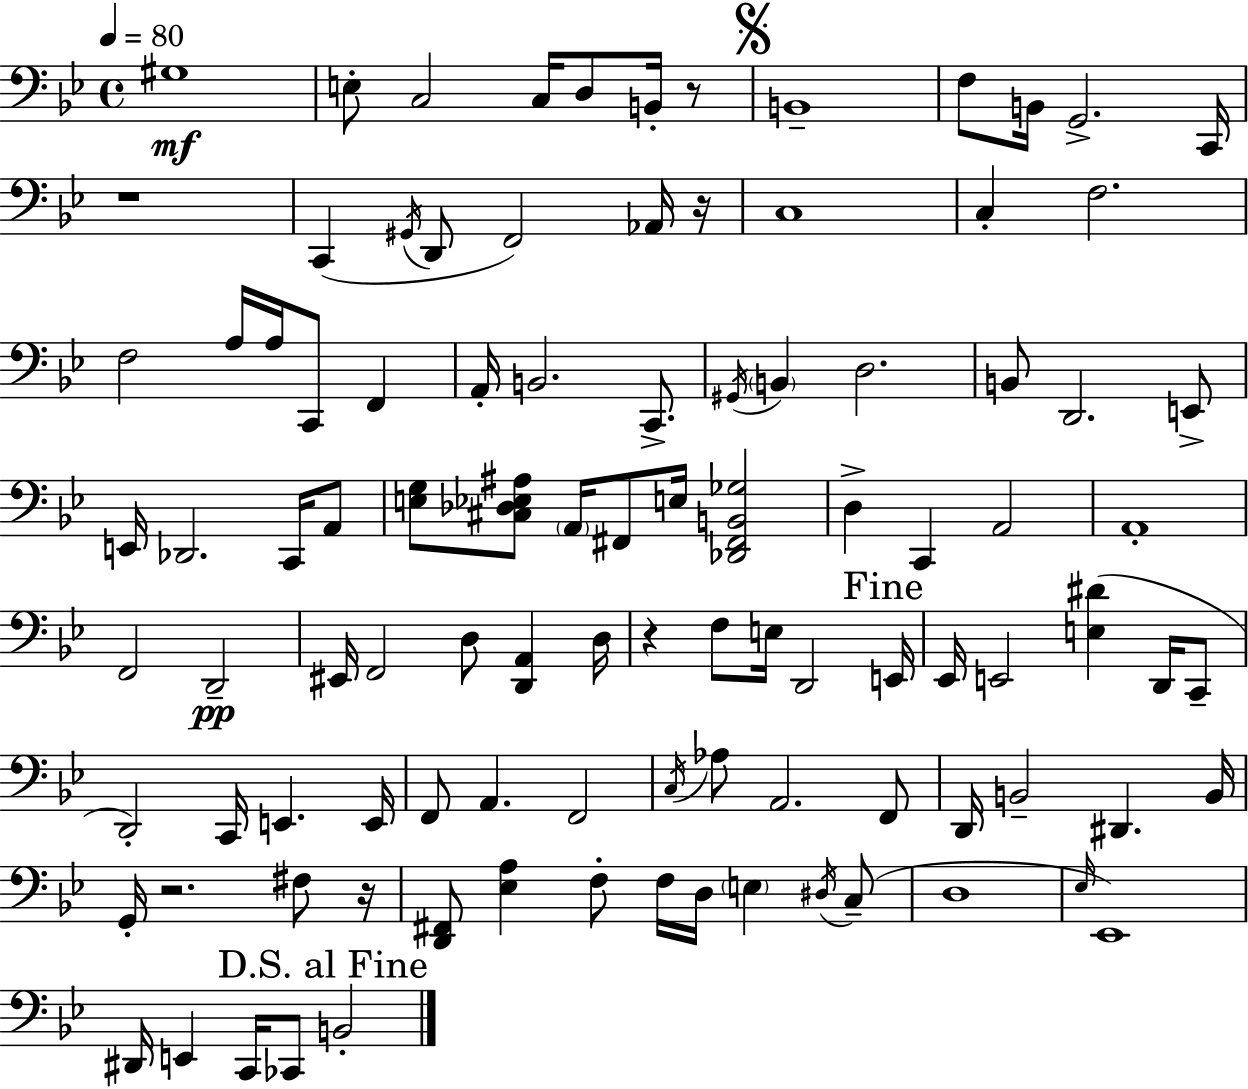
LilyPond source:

{
  \clef bass
  \time 4/4
  \defaultTimeSignature
  \key g \minor
  \tempo 4 = 80
  gis1\mf | e8-. c2 c16 d8 b,16-. r8 | \mark \markup { \musicglyph "scripts.segno" } b,1-- | f8 b,16 g,2.-> c,16 | \break r1 | c,4( \acciaccatura { gis,16 } d,8 f,2) aes,16 r16 | c1 | c4-. f2. | \break f2 a16 a16 c,8 f,4 | a,16-. b,2. c,8.-> | \acciaccatura { gis,16 } \parenthesize b,4 d2. | b,8 d,2. e,8-> | \break e,16 des,2. c,16 a,8 | <e g>8 <cis des ees ais>8 \parenthesize a,16 fis,8 e16 <des, fis, b, ges>2 | d4-> c,4 a,2 | a,1-. | \break f,2 d,2--\pp | eis,16 f,2 d8 <d, a,>4 d16 | r4 f8 e16 d,2 e,16 | \once \override Score.RehearsalMark.break-visibility = #begin-of-line-invisible \once \override Score.RehearsalMark.self-alignment-X = #RIGHT \mark "Fine" ees,16 e,2 <e dis'>4( d,16 c,8-- | \break d,2-.) c,16 e,4. e,16 | f,8 a,4. f,2 | \acciaccatura { c16 } aes8 a,2. f,8 | d,16 b,2-- dis,4. b,16 | \break g,16-. r2. fis8 r16 | <d, fis,>8 <ees a>4 f8-. f16 d16 \parenthesize e4 \acciaccatura { dis16 }( c8-- | d1 | \grace { ees16 } ees,1) | \break dis,16 e,4 c,16 ces,8 b,2-. | \once \override Score.RehearsalMark.break-visibility = #begin-of-line-invisible \once \override Score.RehearsalMark.self-alignment-X = #RIGHT \mark "D.S. al Fine" \bar "|."
}